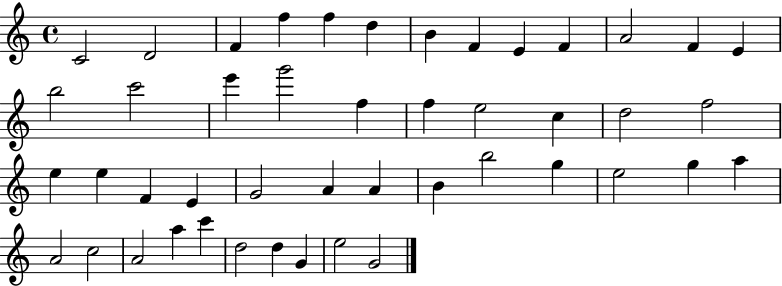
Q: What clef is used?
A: treble